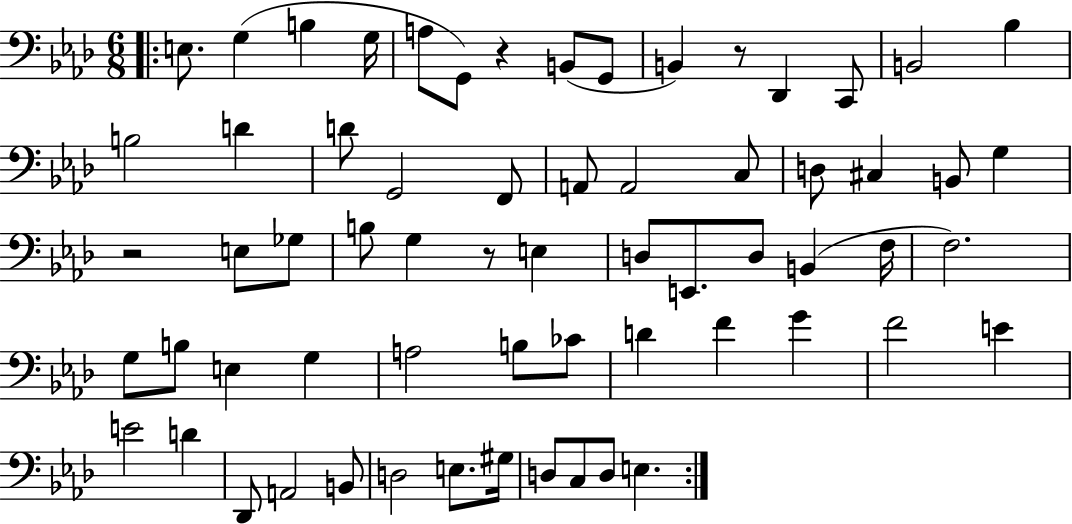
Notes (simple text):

E3/e. G3/q B3/q G3/s A3/e G2/e R/q B2/e G2/e B2/q R/e Db2/q C2/e B2/h Bb3/q B3/h D4/q D4/e G2/h F2/e A2/e A2/h C3/e D3/e C#3/q B2/e G3/q R/h E3/e Gb3/e B3/e G3/q R/e E3/q D3/e E2/e. D3/e B2/q F3/s F3/h. G3/e B3/e E3/q G3/q A3/h B3/e Cb4/e D4/q F4/q G4/q F4/h E4/q E4/h D4/q Db2/e A2/h B2/e D3/h E3/e. G#3/s D3/e C3/e D3/e E3/q.